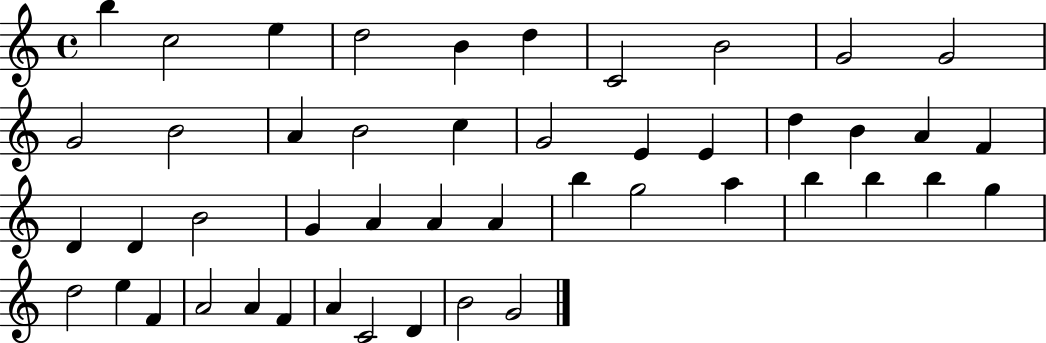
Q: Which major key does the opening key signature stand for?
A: C major